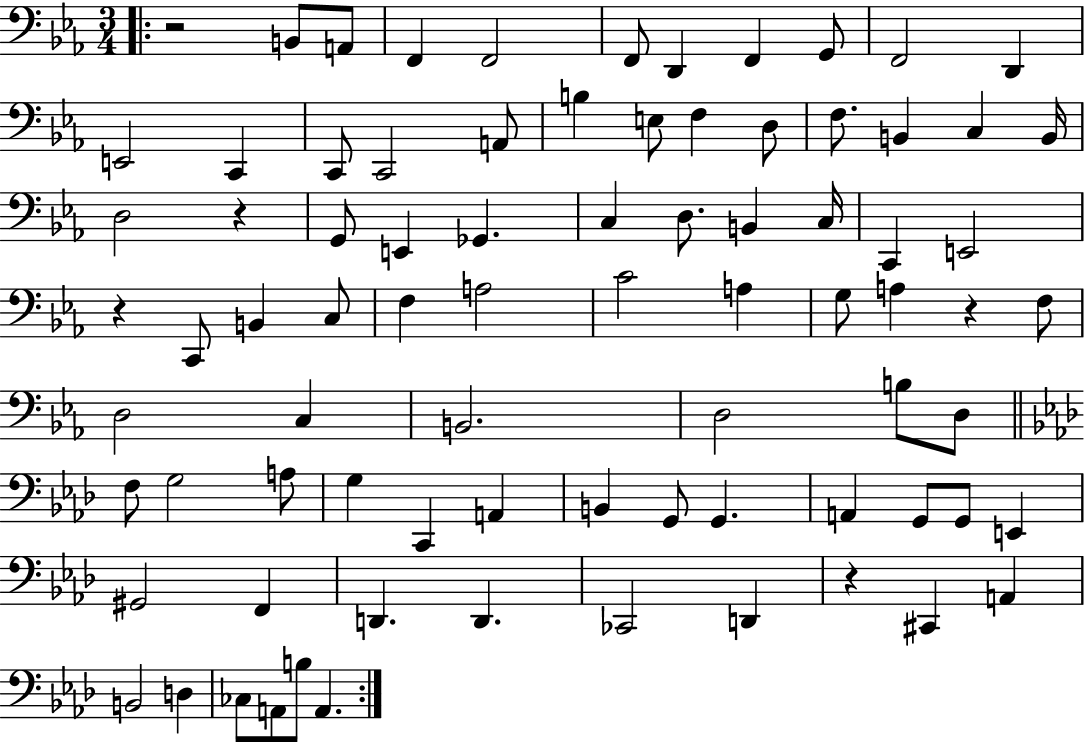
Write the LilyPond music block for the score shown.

{
  \clef bass
  \numericTimeSignature
  \time 3/4
  \key ees \major
  \repeat volta 2 { \bar ".|:" r2 b,8 a,8 | f,4 f,2 | f,8 d,4 f,4 g,8 | f,2 d,4 | \break e,2 c,4 | c,8 c,2 a,8 | b4 e8 f4 d8 | f8. b,4 c4 b,16 | \break d2 r4 | g,8 e,4 ges,4. | c4 d8. b,4 c16 | c,4 e,2 | \break r4 c,8 b,4 c8 | f4 a2 | c'2 a4 | g8 a4 r4 f8 | \break d2 c4 | b,2. | d2 b8 d8 | \bar "||" \break \key aes \major f8 g2 a8 | g4 c,4 a,4 | b,4 g,8 g,4. | a,4 g,8 g,8 e,4 | \break gis,2 f,4 | d,4. d,4. | ces,2 d,4 | r4 cis,4 a,4 | \break b,2 d4 | ces8 a,8 b8 a,4. | }
}